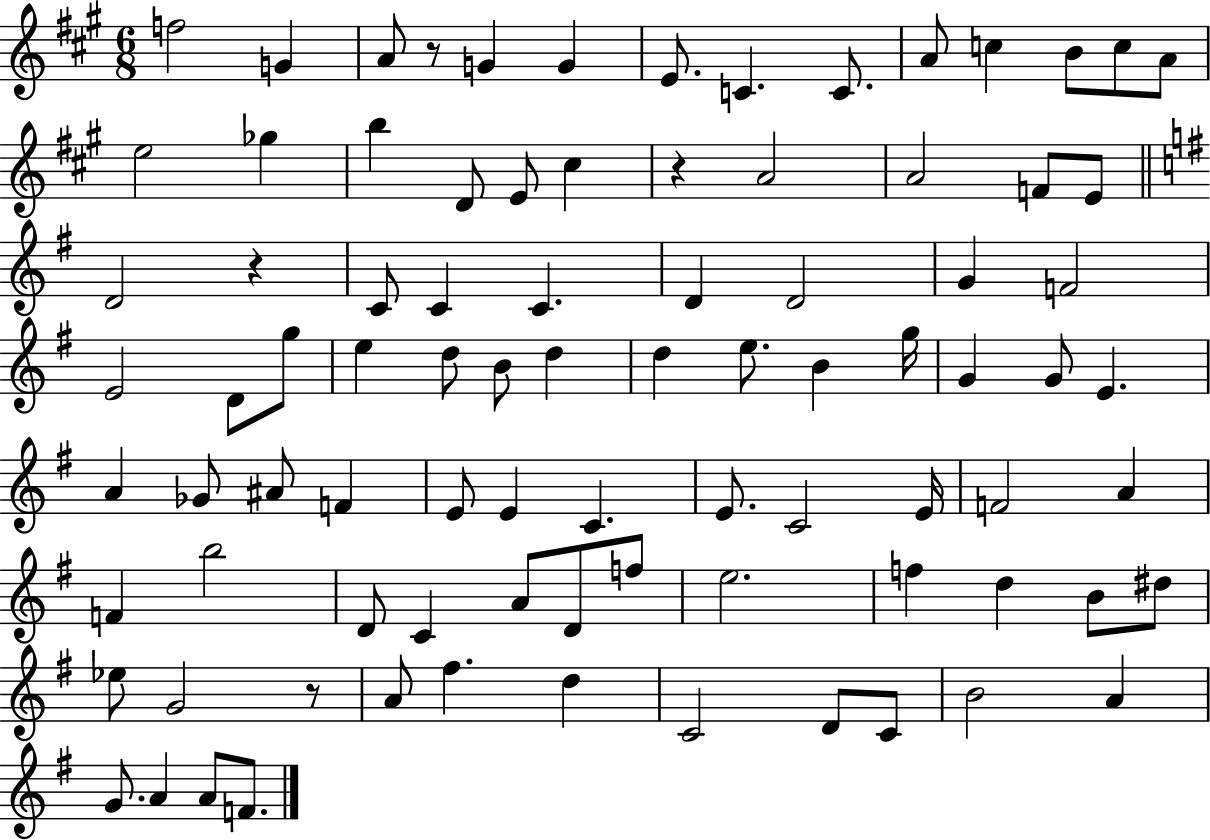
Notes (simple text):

F5/h G4/q A4/e R/e G4/q G4/q E4/e. C4/q. C4/e. A4/e C5/q B4/e C5/e A4/e E5/h Gb5/q B5/q D4/e E4/e C#5/q R/q A4/h A4/h F4/e E4/e D4/h R/q C4/e C4/q C4/q. D4/q D4/h G4/q F4/h E4/h D4/e G5/e E5/q D5/e B4/e D5/q D5/q E5/e. B4/q G5/s G4/q G4/e E4/q. A4/q Gb4/e A#4/e F4/q E4/e E4/q C4/q. E4/e. C4/h E4/s F4/h A4/q F4/q B5/h D4/e C4/q A4/e D4/e F5/e E5/h. F5/q D5/q B4/e D#5/e Eb5/e G4/h R/e A4/e F#5/q. D5/q C4/h D4/e C4/e B4/h A4/q G4/e. A4/q A4/e F4/e.